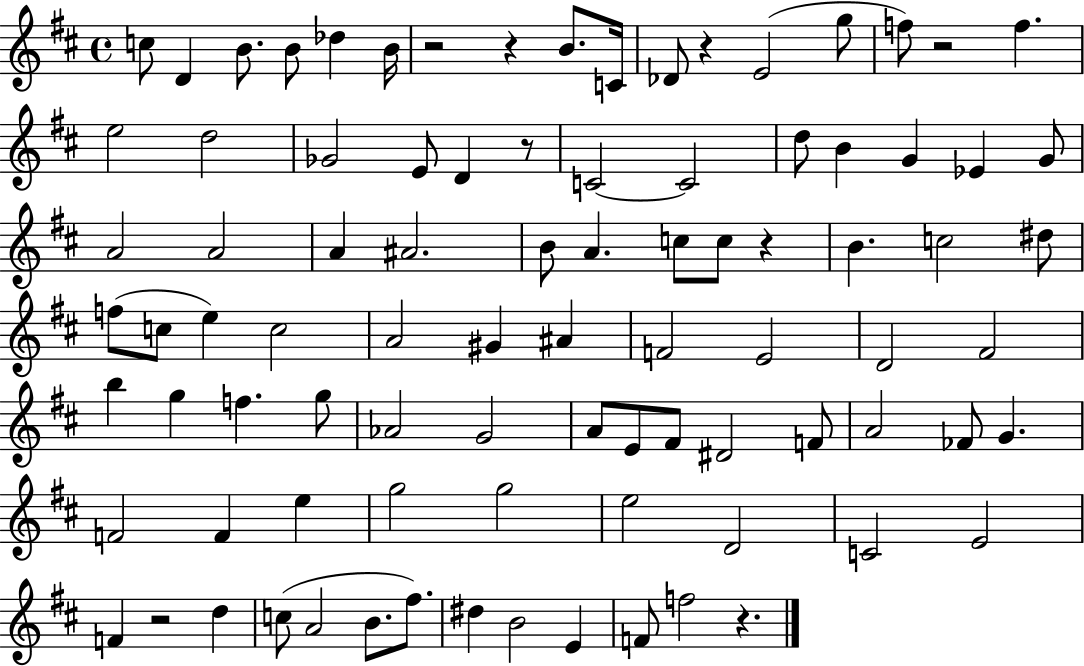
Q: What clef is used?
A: treble